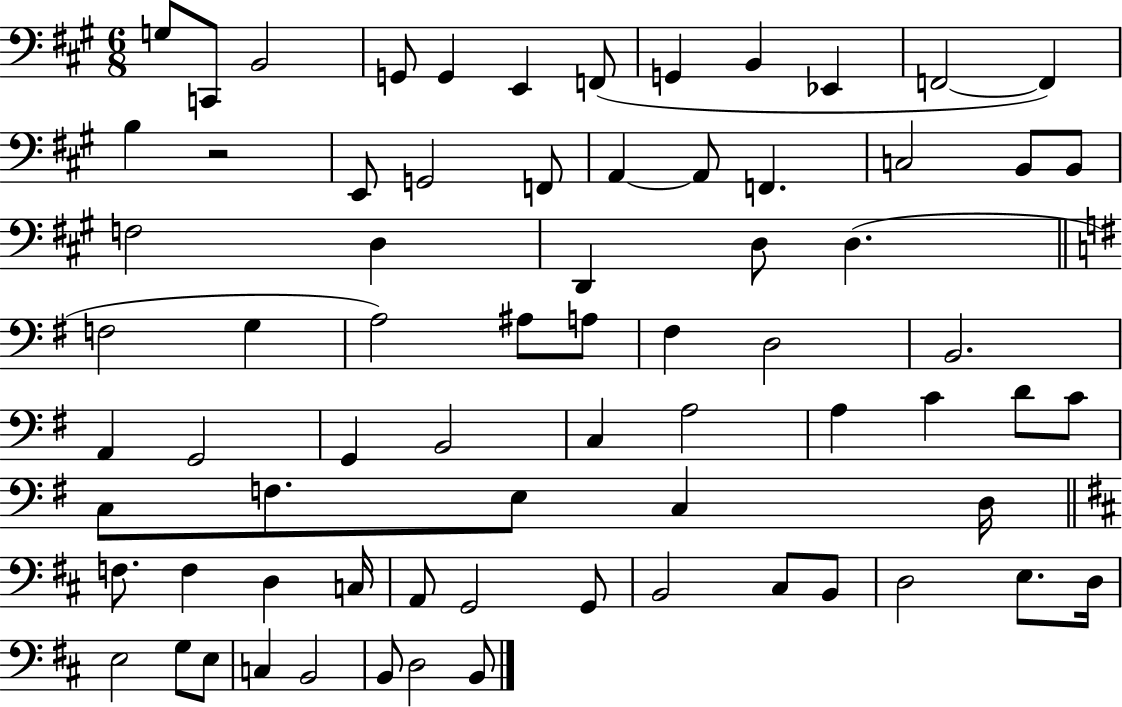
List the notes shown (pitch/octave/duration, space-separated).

G3/e C2/e B2/h G2/e G2/q E2/q F2/e G2/q B2/q Eb2/q F2/h F2/q B3/q R/h E2/e G2/h F2/e A2/q A2/e F2/q. C3/h B2/e B2/e F3/h D3/q D2/q D3/e D3/q. F3/h G3/q A3/h A#3/e A3/e F#3/q D3/h B2/h. A2/q G2/h G2/q B2/h C3/q A3/h A3/q C4/q D4/e C4/e C3/e F3/e. E3/e C3/q D3/s F3/e. F3/q D3/q C3/s A2/e G2/h G2/e B2/h C#3/e B2/e D3/h E3/e. D3/s E3/h G3/e E3/e C3/q B2/h B2/e D3/h B2/e